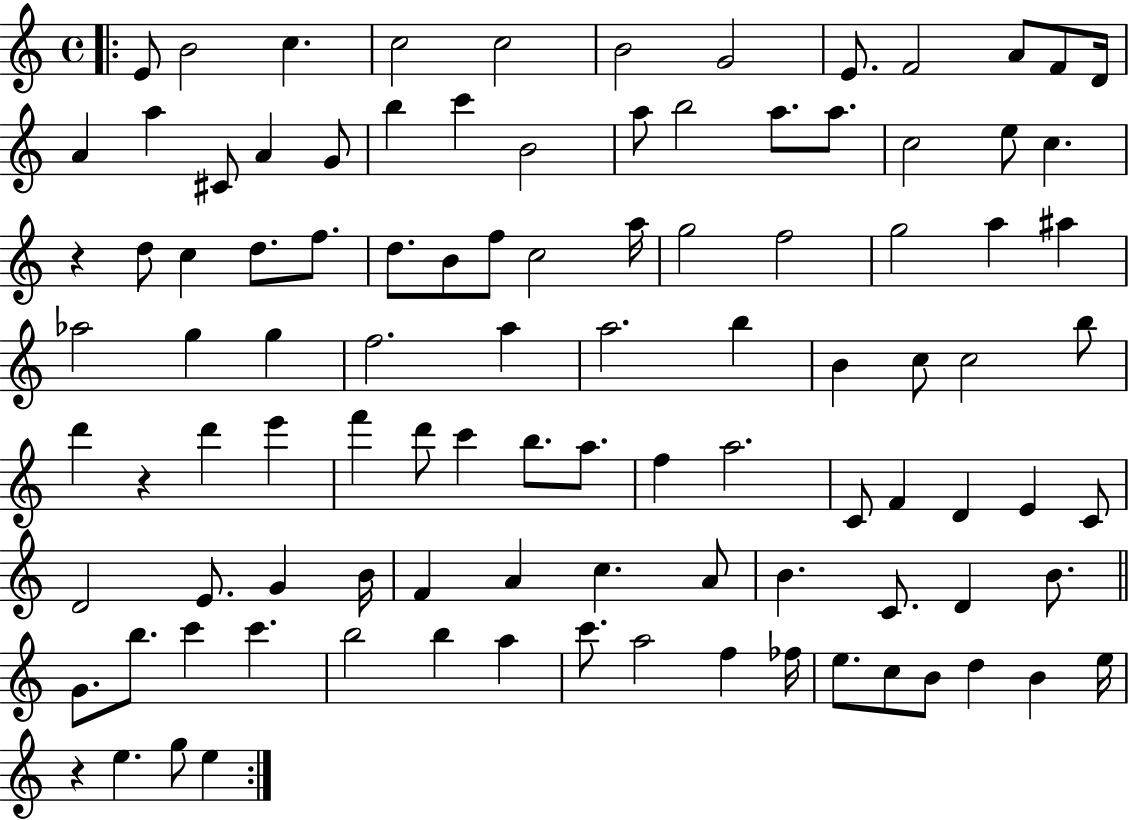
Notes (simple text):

E4/e B4/h C5/q. C5/h C5/h B4/h G4/h E4/e. F4/h A4/e F4/e D4/s A4/q A5/q C#4/e A4/q G4/e B5/q C6/q B4/h A5/e B5/h A5/e. A5/e. C5/h E5/e C5/q. R/q D5/e C5/q D5/e. F5/e. D5/e. B4/e F5/e C5/h A5/s G5/h F5/h G5/h A5/q A#5/q Ab5/h G5/q G5/q F5/h. A5/q A5/h. B5/q B4/q C5/e C5/h B5/e D6/q R/q D6/q E6/q F6/q D6/e C6/q B5/e. A5/e. F5/q A5/h. C4/e F4/q D4/q E4/q C4/e D4/h E4/e. G4/q B4/s F4/q A4/q C5/q. A4/e B4/q. C4/e. D4/q B4/e. G4/e. B5/e. C6/q C6/q. B5/h B5/q A5/q C6/e. A5/h F5/q Fb5/s E5/e. C5/e B4/e D5/q B4/q E5/s R/q E5/q. G5/e E5/q